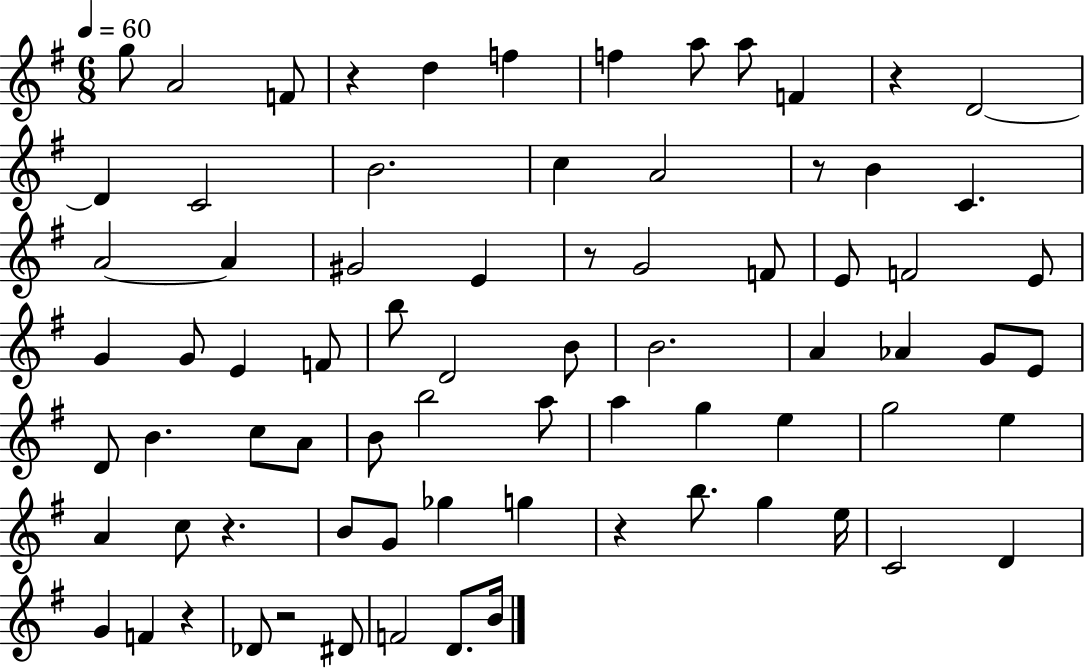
{
  \clef treble
  \numericTimeSignature
  \time 6/8
  \key g \major
  \tempo 4 = 60
  g''8 a'2 f'8 | r4 d''4 f''4 | f''4 a''8 a''8 f'4 | r4 d'2~ | \break d'4 c'2 | b'2. | c''4 a'2 | r8 b'4 c'4. | \break a'2~ a'4 | gis'2 e'4 | r8 g'2 f'8 | e'8 f'2 e'8 | \break g'4 g'8 e'4 f'8 | b''8 d'2 b'8 | b'2. | a'4 aes'4 g'8 e'8 | \break d'8 b'4. c''8 a'8 | b'8 b''2 a''8 | a''4 g''4 e''4 | g''2 e''4 | \break a'4 c''8 r4. | b'8 g'8 ges''4 g''4 | r4 b''8. g''4 e''16 | c'2 d'4 | \break g'4 f'4 r4 | des'8 r2 dis'8 | f'2 d'8. b'16 | \bar "|."
}